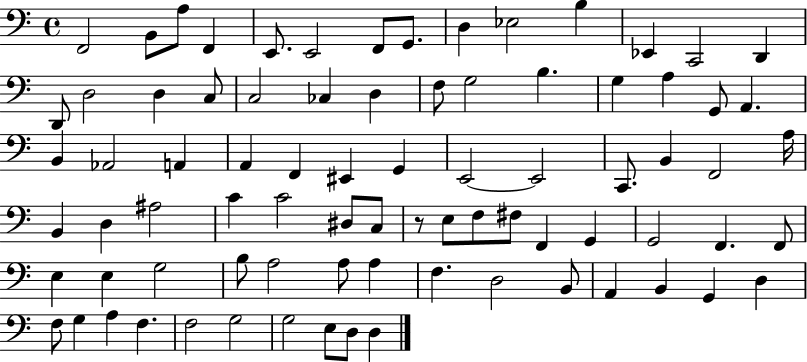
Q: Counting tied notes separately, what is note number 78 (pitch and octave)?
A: E3